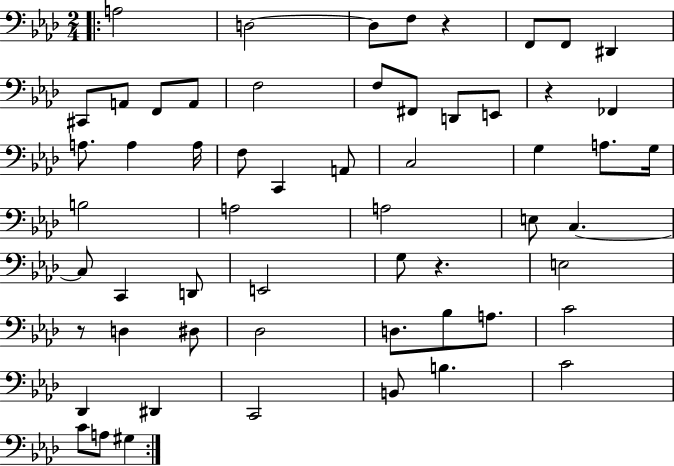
A3/h D3/h D3/e F3/e R/q F2/e F2/e D#2/q C#2/e A2/e F2/e A2/e F3/h F3/e F#2/e D2/e E2/e R/q Fb2/q A3/e. A3/q A3/s F3/e C2/q A2/e C3/h G3/q A3/e. G3/s B3/h A3/h A3/h E3/e C3/q. C3/e C2/q D2/e E2/h G3/e R/q. E3/h R/e D3/q D#3/e Db3/h D3/e. Bb3/e A3/e. C4/h Db2/q D#2/q C2/h B2/e B3/q. C4/h C4/e A3/e G#3/q